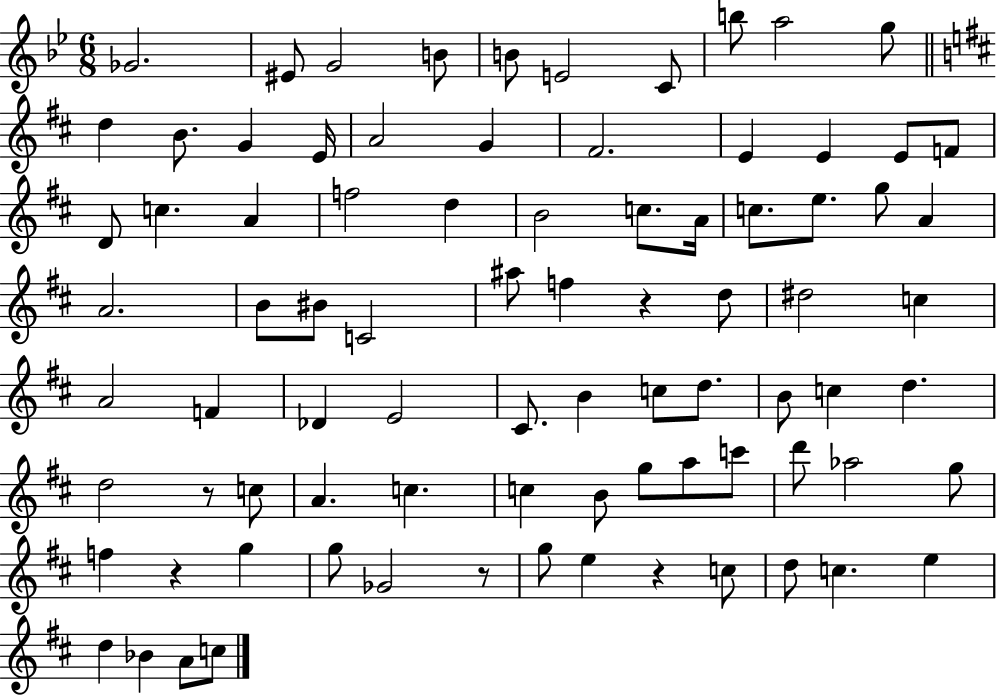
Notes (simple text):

Gb4/h. E#4/e G4/h B4/e B4/e E4/h C4/e B5/e A5/h G5/e D5/q B4/e. G4/q E4/s A4/h G4/q F#4/h. E4/q E4/q E4/e F4/e D4/e C5/q. A4/q F5/h D5/q B4/h C5/e. A4/s C5/e. E5/e. G5/e A4/q A4/h. B4/e B#4/e C4/h A#5/e F5/q R/q D5/e D#5/h C5/q A4/h F4/q Db4/q E4/h C#4/e. B4/q C5/e D5/e. B4/e C5/q D5/q. D5/h R/e C5/e A4/q. C5/q. C5/q B4/e G5/e A5/e C6/e D6/e Ab5/h G5/e F5/q R/q G5/q G5/e Gb4/h R/e G5/e E5/q R/q C5/e D5/e C5/q. E5/q D5/q Bb4/q A4/e C5/e